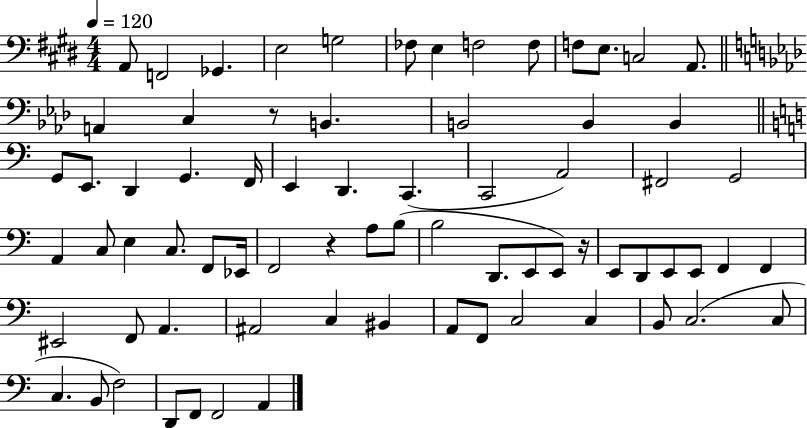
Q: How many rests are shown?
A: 3